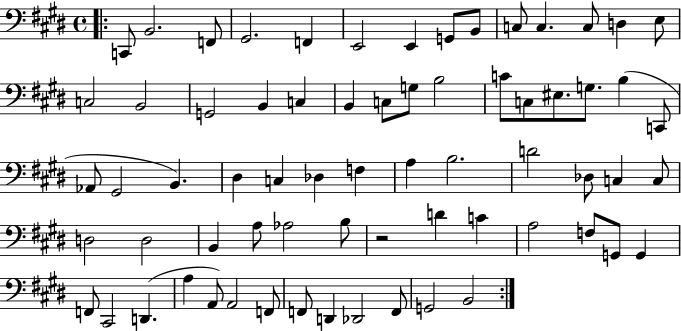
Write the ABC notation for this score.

X:1
T:
M:C
L:1/8
K:E clef=bass
|: =C,, B,,6 =F,, | G,,6 =F,,2 | E,,4 E,,2 =G,, B,, | =C, =C,3 =C, =D,2 E, |
=C,4 B,,4 | =G,,4 B,,2 =C,2 | B,,2 =C, =G, B,4 | =C =C, ^E,3/2 =G,3/2 (B,2 =C,, |
_A,, G,,4 B,,3) | D,2 =C,2 _D,2 =F,2 | A,2 B,6 | =D4 _D, =C,2 =C, |
=D,4 =D,4 | B,,2 A, _A,4 B, | z4 =D2 =C2 | A,4 =F, =G,, =G,,2 |
=F,, C,,4 (=D,,3 | A,2 A,,) A,,4 =F,, | =F,, =D,,2 _D,,4 =F,, | =G,,4 B,,4 :|